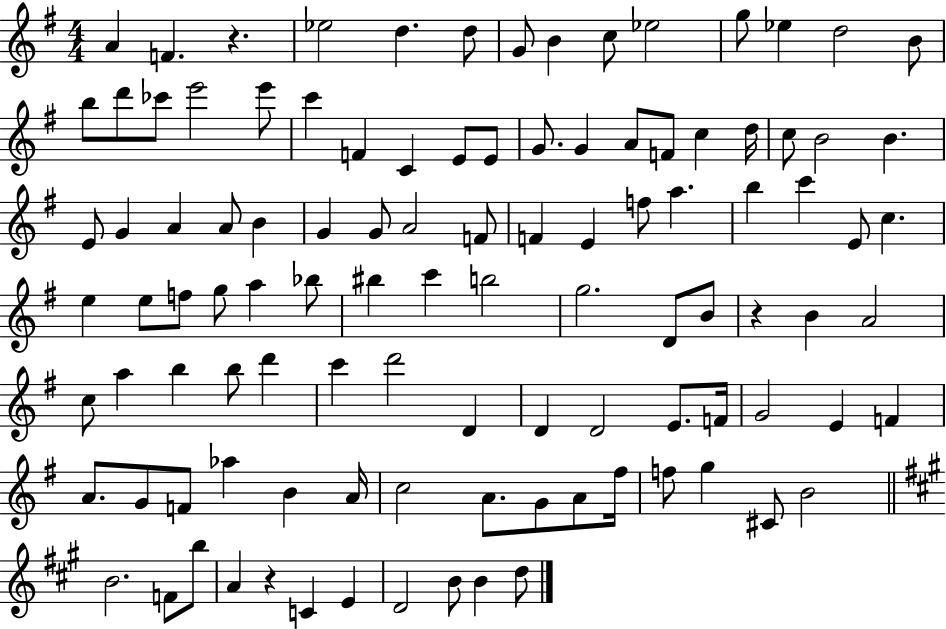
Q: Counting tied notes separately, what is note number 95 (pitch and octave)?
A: F4